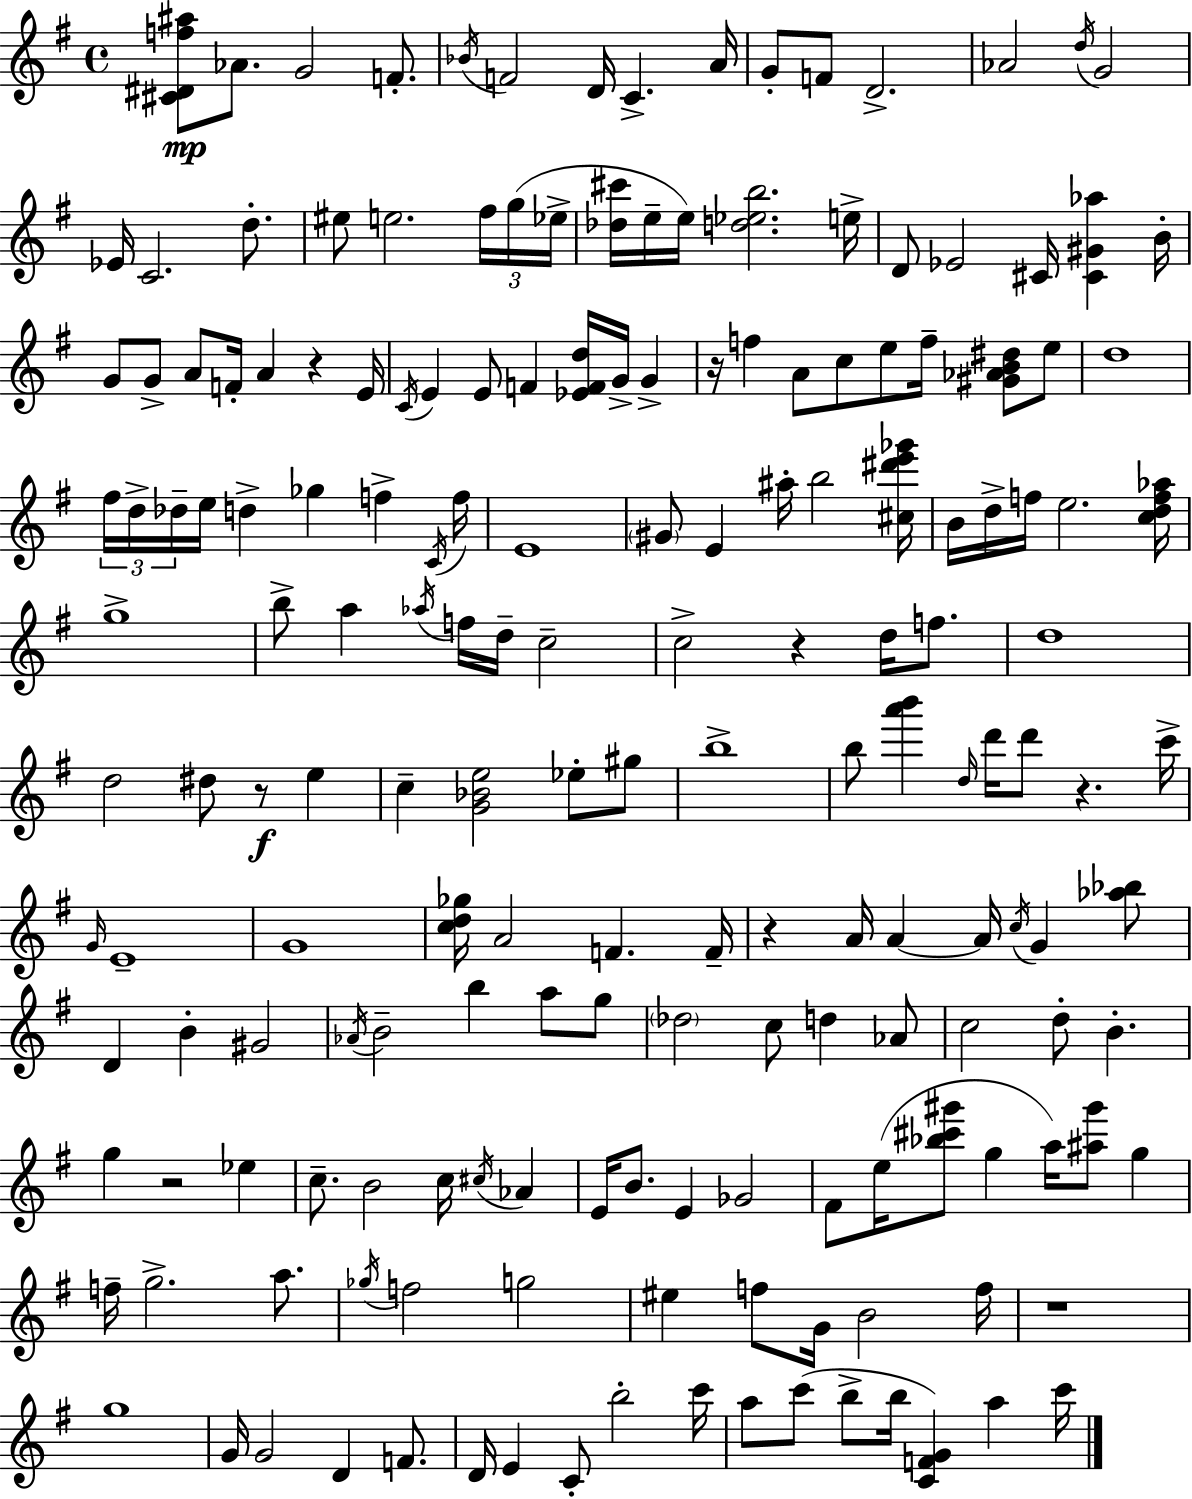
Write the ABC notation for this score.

X:1
T:
M:C
L:1/8
K:G
!mp![^C^D=f^a] _A3/2 G4 .=F3/2 | {/_B/2} =F4 D/2 !accent!C3 A/2 | .G =F !accent!D6 | _A4 {/d/2} G4 |
_E/2 C6 .d3/2 | ^e =e6 (3f/2 (g/2 !accent!_e/2 | [_d^c']/2 !tenuto!e/2 e/2) [=d_eb]6 !accent!=e/2 | D _E4 ^C/2 [^C^G_a]2 .B/2 |
G !accent!G A .=F/2 A2 z2 E/2 | {/C/2} E2 E =F2 [_E=Fd]/2 !accent!G/2 !accent!G2 | z/2 =f2 A c e !tenuto!=f/2 [^G_AB^d] e | d8 |
(3f/2 !accent!d/2 !tenuto!_d/2 e/2 !accent!=d2 _g2 !accent!=f2 {/C/2} =f/2 | E8 | ^G E2 .^a/2 b4 [^c^d'e'_g']/2 | B/2 !accent!d/2 =f/2 e6 [cd=f_a]/2 |
!accent!g8 | !accent!b a2 {/_a/2} =f/2 !tenuto!d/2 !tenuto!c4 | !accent!c4 z2 d/2 =f3/2 | d8 |
d4 ^d !f!z e2 | !tenuto!c2 [G_Be]4 ._e ^g | !accent!b8 | b [a'b']2 {d/2} d'/2 d' z3 !accent!c'/2 |
{G/2} !tenuto!E8 | G8 | [cd_g]/2 A4 =F3 !tenuto!=F/2 | z2 A/2 A2- A/2 {/c/2} G2 [_a_b] |
D2 .B2 ^G4 | {/_A/2} !tenuto!B4 b2 =a g | _d4 c =d2 _A | c4 .d .B3 |
g2 z4 _e2 | !tenuto!c3/2 B4 c/2 {/^c/2} _A2 | E/2 B3/2 E2 _G4 | F (e/2 [_b^c'^g'] =g2 a/2) [^a^g'] =g2 |
!tenuto!=f/2 !accent!g6 a3/2 | {/_g/2} =f4 =g4 | ^e2 =f G/2 B4 =f/2 | z8 |
g8 | G/2 G4 D2 =F3/2 | D/2 E2 .C .b4 c'/2 | a (c' !accent!b b/2 [C=FG]2) a2 c'/2 |]